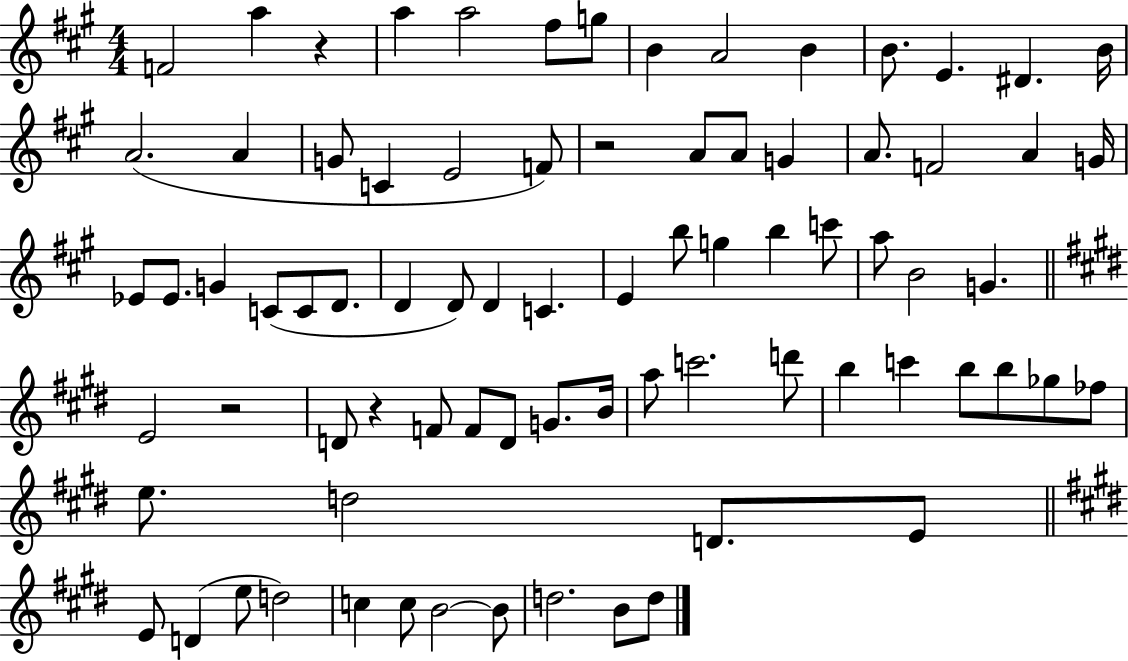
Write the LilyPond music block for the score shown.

{
  \clef treble
  \numericTimeSignature
  \time 4/4
  \key a \major
  f'2 a''4 r4 | a''4 a''2 fis''8 g''8 | b'4 a'2 b'4 | b'8. e'4. dis'4. b'16 | \break a'2.( a'4 | g'8 c'4 e'2 f'8) | r2 a'8 a'8 g'4 | a'8. f'2 a'4 g'16 | \break ees'8 ees'8. g'4 c'8( c'8 d'8. | d'4 d'8) d'4 c'4. | e'4 b''8 g''4 b''4 c'''8 | a''8 b'2 g'4. | \break \bar "||" \break \key e \major e'2 r2 | d'8 r4 f'8 f'8 d'8 g'8. b'16 | a''8 c'''2. d'''8 | b''4 c'''4 b''8 b''8 ges''8 fes''8 | \break e''8. d''2 d'8. e'8 | \bar "||" \break \key e \major e'8 d'4( e''8 d''2) | c''4 c''8 b'2~ b'8 | d''2. b'8 d''8 | \bar "|."
}